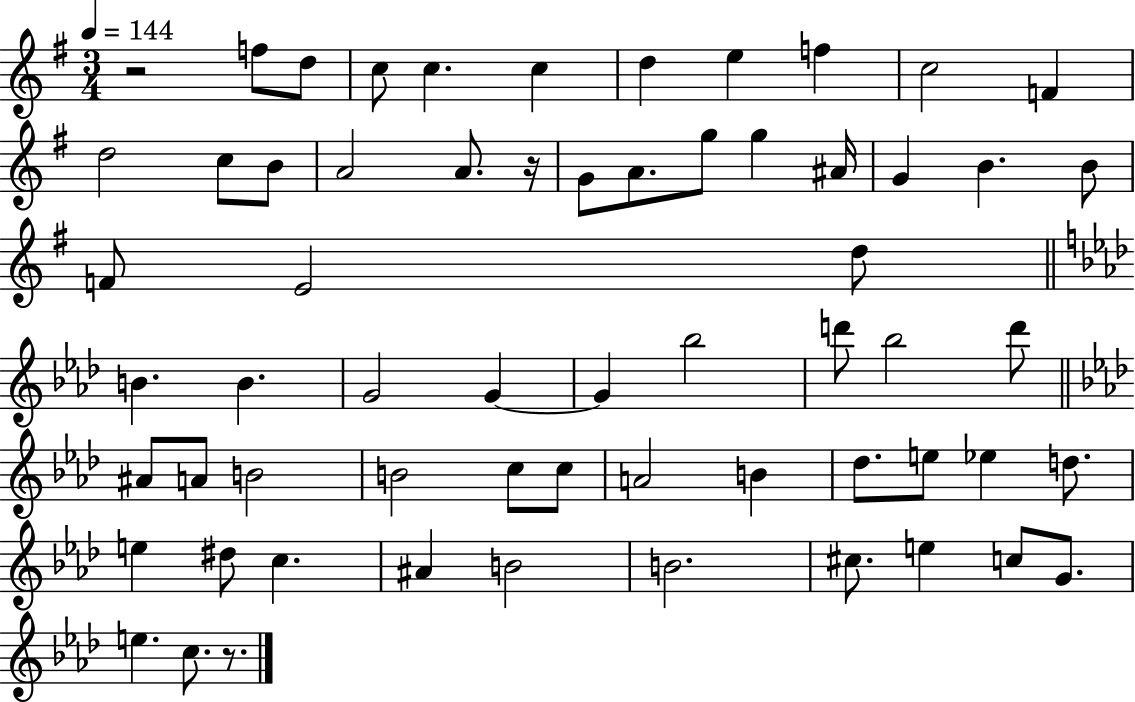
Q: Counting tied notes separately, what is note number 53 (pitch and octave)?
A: B4